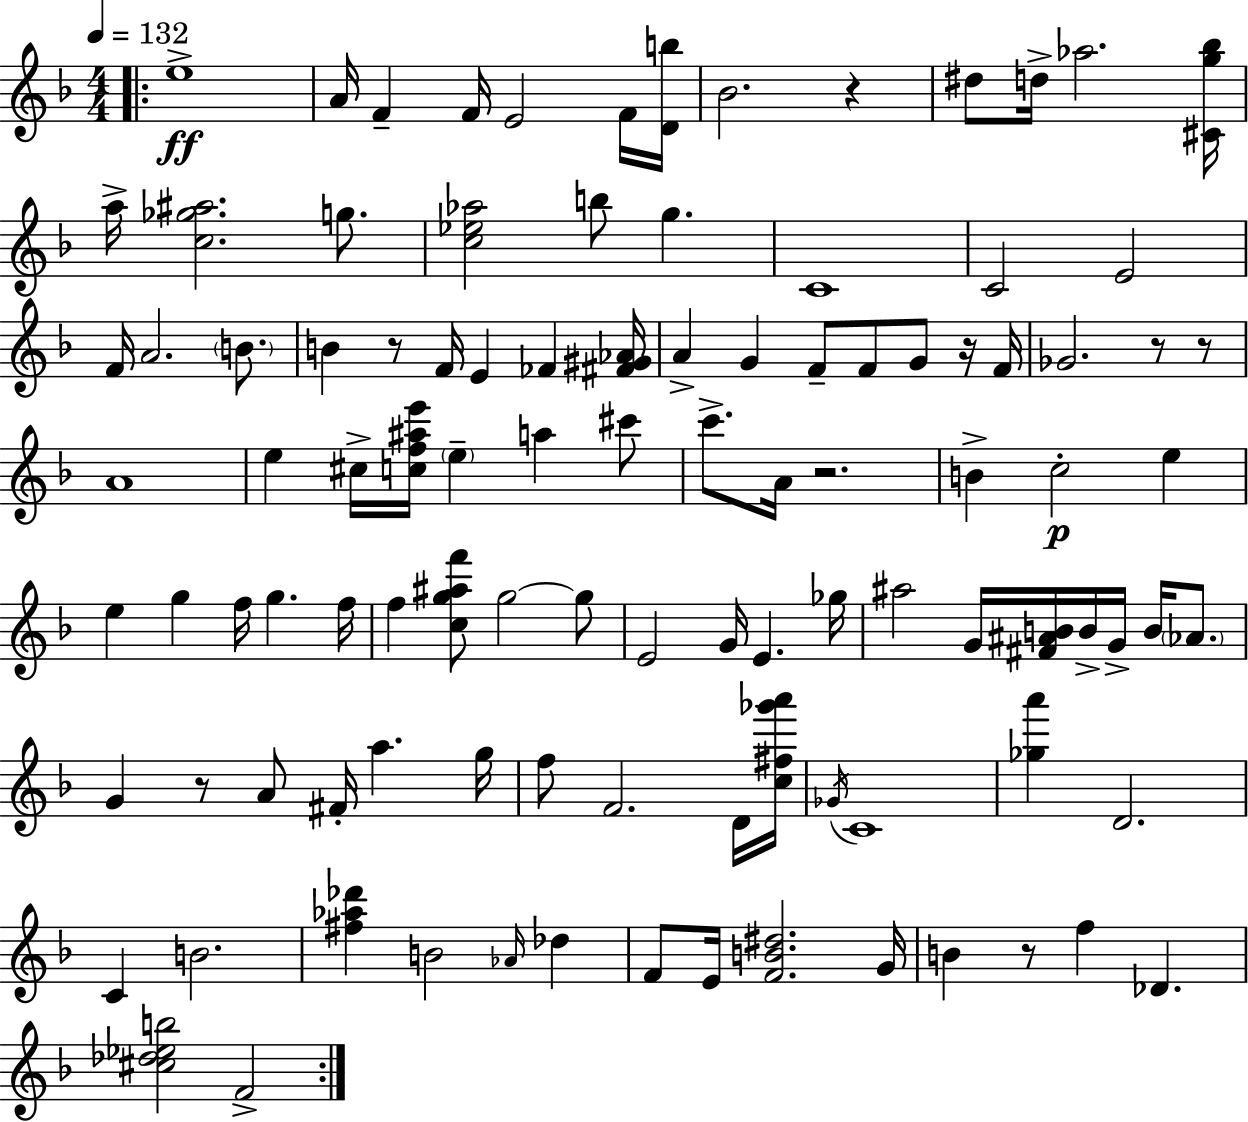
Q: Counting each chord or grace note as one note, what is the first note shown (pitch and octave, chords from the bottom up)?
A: E5